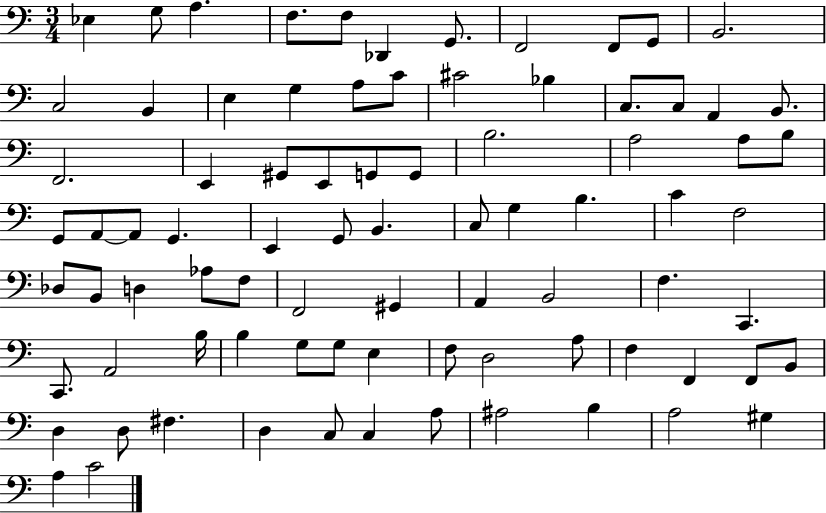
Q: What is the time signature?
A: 3/4